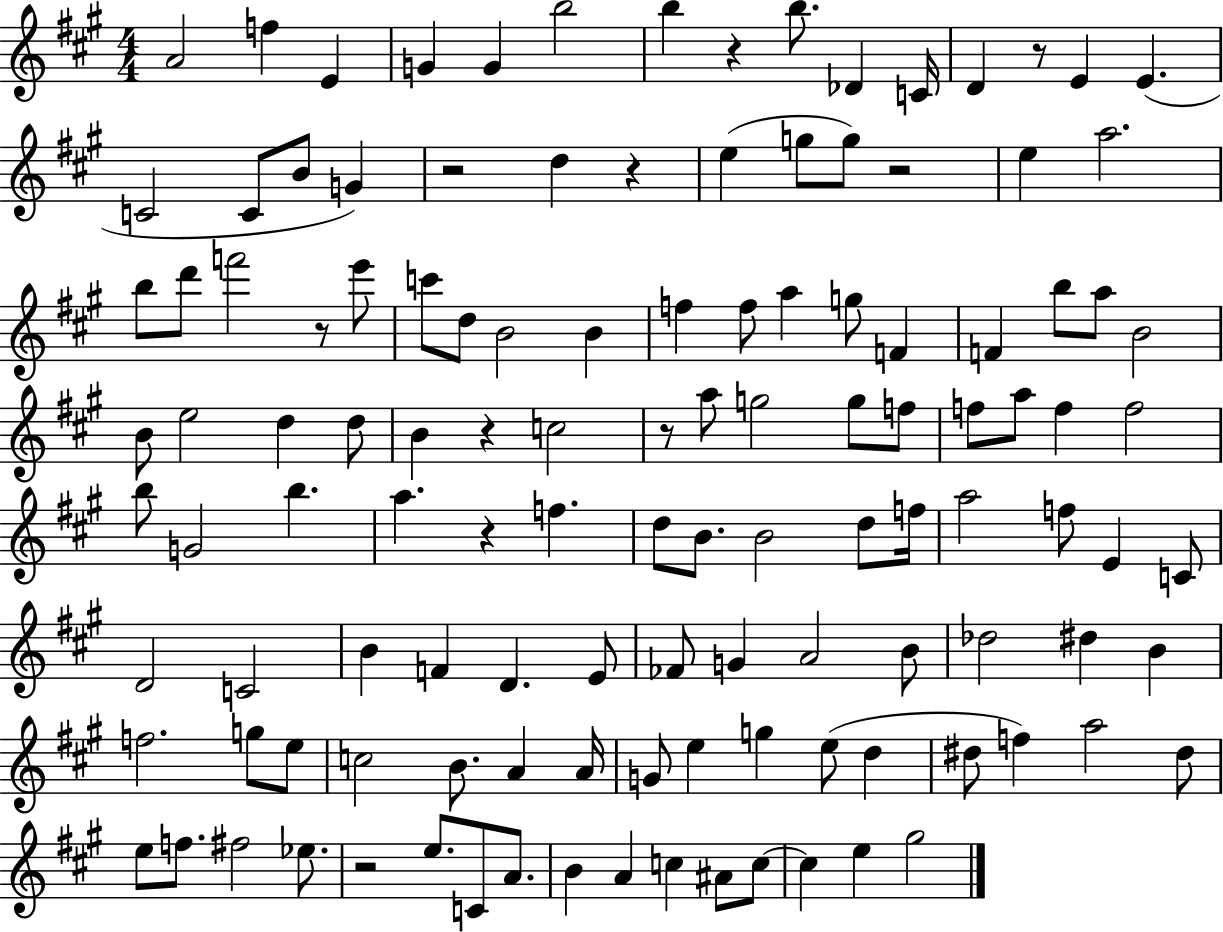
{
  \clef treble
  \numericTimeSignature
  \time 4/4
  \key a \major
  a'2 f''4 e'4 | g'4 g'4 b''2 | b''4 r4 b''8. des'4 c'16 | d'4 r8 e'4 e'4.( | \break c'2 c'8 b'8 g'4) | r2 d''4 r4 | e''4( g''8 g''8) r2 | e''4 a''2. | \break b''8 d'''8 f'''2 r8 e'''8 | c'''8 d''8 b'2 b'4 | f''4 f''8 a''4 g''8 f'4 | f'4 b''8 a''8 b'2 | \break b'8 e''2 d''4 d''8 | b'4 r4 c''2 | r8 a''8 g''2 g''8 f''8 | f''8 a''8 f''4 f''2 | \break b''8 g'2 b''4. | a''4. r4 f''4. | d''8 b'8. b'2 d''8 f''16 | a''2 f''8 e'4 c'8 | \break d'2 c'2 | b'4 f'4 d'4. e'8 | fes'8 g'4 a'2 b'8 | des''2 dis''4 b'4 | \break f''2. g''8 e''8 | c''2 b'8. a'4 a'16 | g'8 e''4 g''4 e''8( d''4 | dis''8 f''4) a''2 dis''8 | \break e''8 f''8. fis''2 ees''8. | r2 e''8. c'8 a'8. | b'4 a'4 c''4 ais'8 c''8~ | c''4 e''4 gis''2 | \break \bar "|."
}